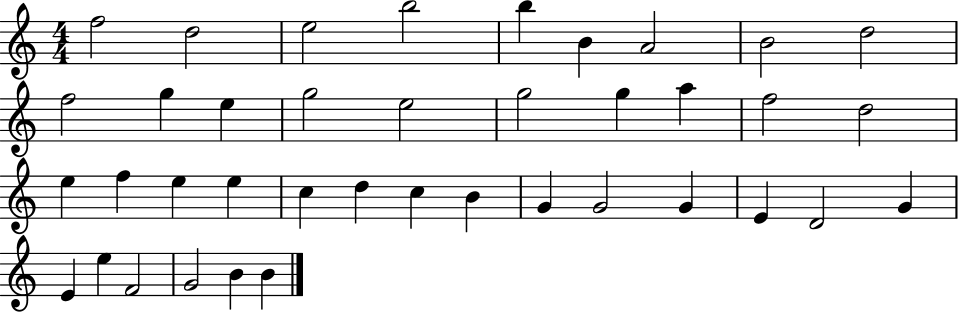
X:1
T:
M:4/4
L:1/8
K:C
f4 d4 | e4 b4 | b2 B2 A4 | B4 d4 |
f4 g2 e2 | g4 e4 | g4 g2 a2 | f4 d4 |
e2 f2 e2 e2 | c2 d2 c2 B2 | G2 G4 G2 | E2 D4 G2 |
E2 e2 F4 | G4 B2 B2 |]